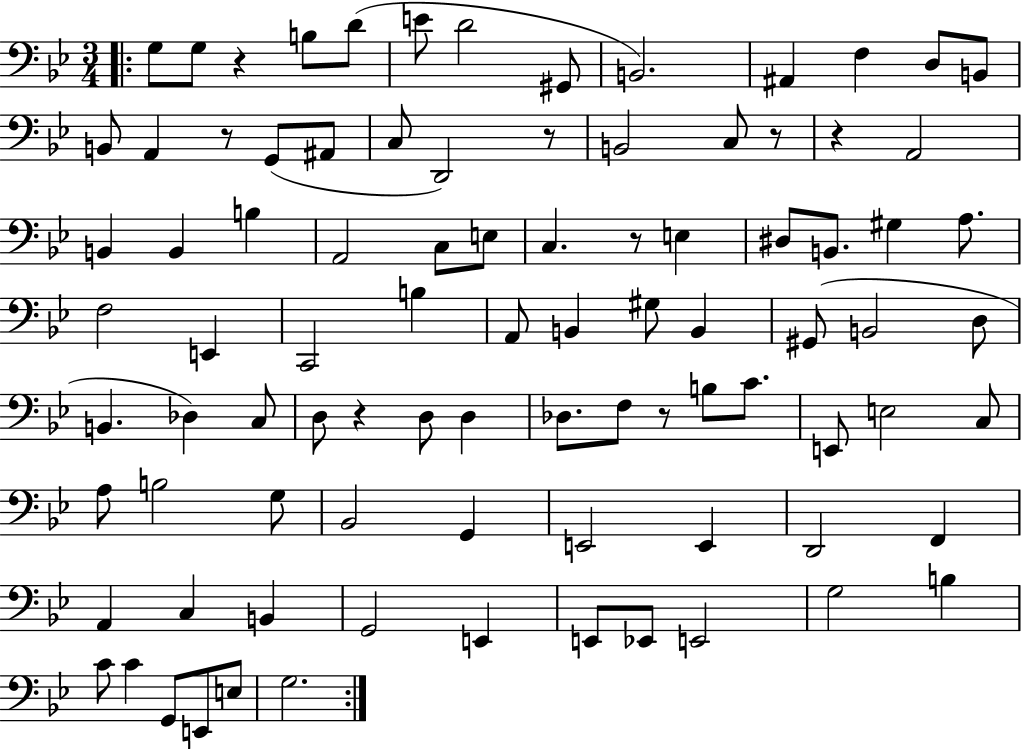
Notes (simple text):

G3/e G3/e R/q B3/e D4/e E4/e D4/h G#2/e B2/h. A#2/q F3/q D3/e B2/e B2/e A2/q R/e G2/e A#2/e C3/e D2/h R/e B2/h C3/e R/e R/q A2/h B2/q B2/q B3/q A2/h C3/e E3/e C3/q. R/e E3/q D#3/e B2/e. G#3/q A3/e. F3/h E2/q C2/h B3/q A2/e B2/q G#3/e B2/q G#2/e B2/h D3/e B2/q. Db3/q C3/e D3/e R/q D3/e D3/q Db3/e. F3/e R/e B3/e C4/e. E2/e E3/h C3/e A3/e B3/h G3/e Bb2/h G2/q E2/h E2/q D2/h F2/q A2/q C3/q B2/q G2/h E2/q E2/e Eb2/e E2/h G3/h B3/q C4/e C4/q G2/e E2/e E3/e G3/h.